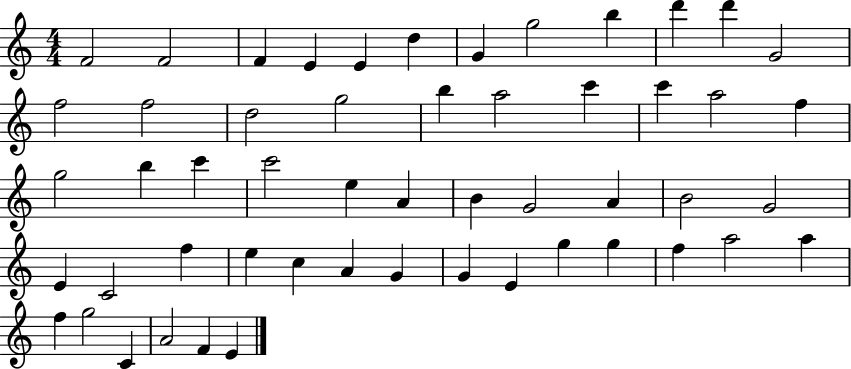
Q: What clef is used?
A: treble